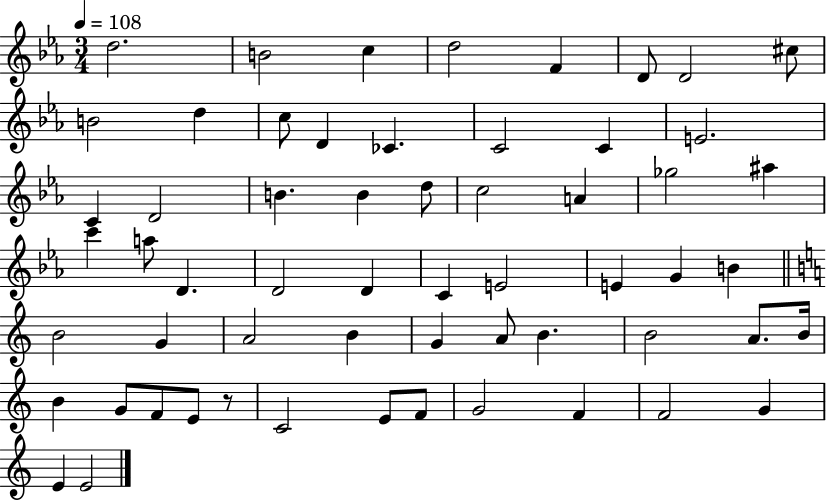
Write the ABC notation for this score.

X:1
T:
M:3/4
L:1/8
Q:1/4=108
K:Eb
d6 | =B4 c2 | d4 F2 | D D4 ^c |
=B4 d2 | c D2 _C3 | C4 C2 | =E6 |
C2 D4 | =B3 =B2 d | c4 =A2 | _g4 ^a2 |
c'2 =a D3 | D4 D2 | C2 =E4 | =E2 G2 =B2 ||
K:Am
B4 G2 | A4 B2 | G2 A B3 | B4 A3/2 B/2 |
B2 G F E z | C4 E F | G4 F2 | F4 G2 |
E2 E4 |]